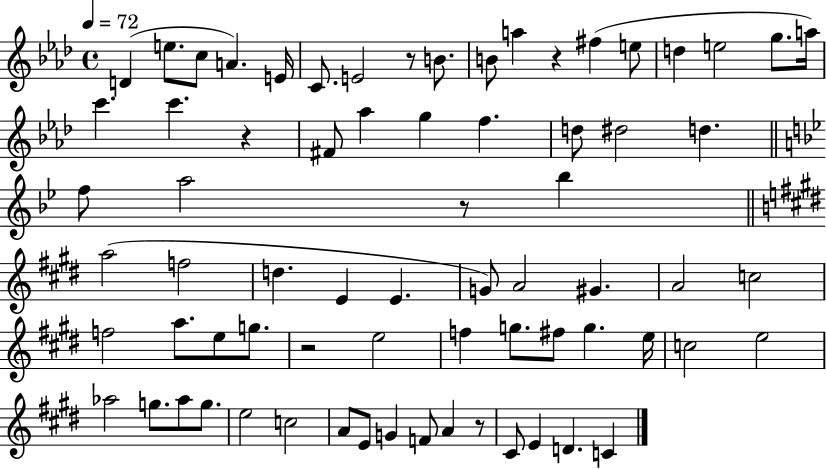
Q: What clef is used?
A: treble